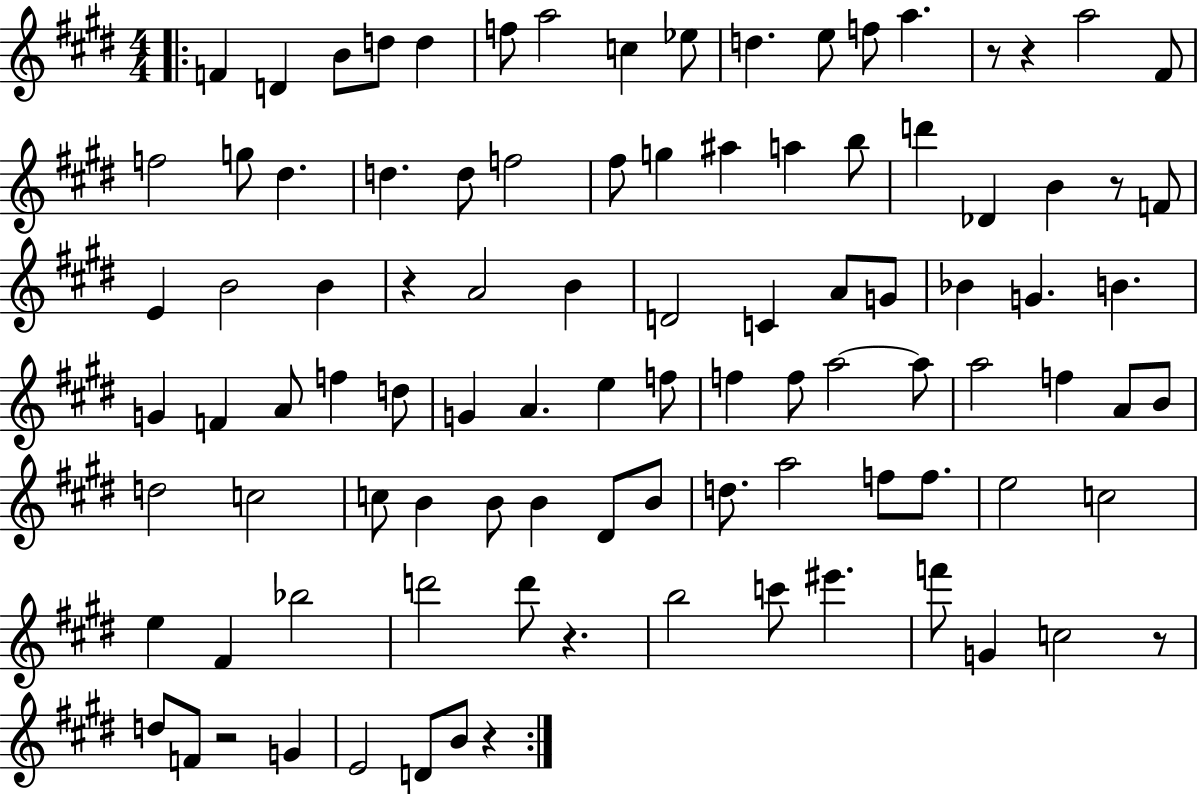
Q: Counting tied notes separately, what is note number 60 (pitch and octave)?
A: D5